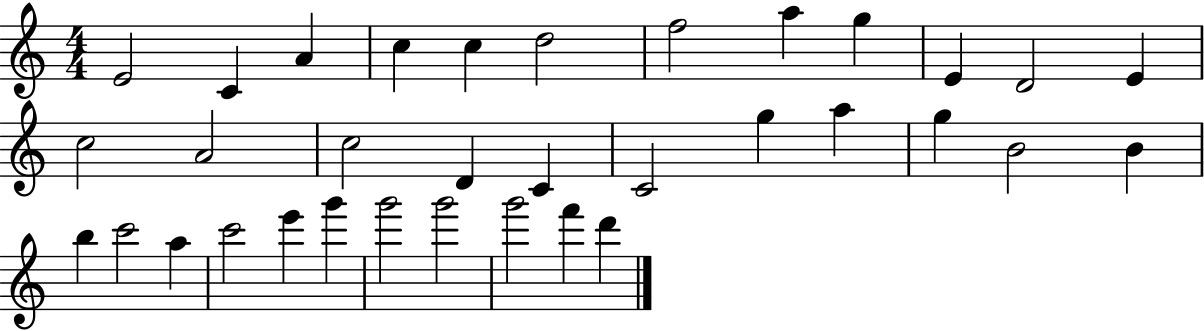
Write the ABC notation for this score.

X:1
T:
M:4/4
L:1/8
K:C
E4 C2 A2 | c2 c2 d4 | f4 a2 g2 | E2 D4 E2 |
c4 A4 | c4 D2 C2 | C4 g2 a2 | g2 B4 B2 |
b2 c'4 a2 | c'4 e'2 g'2 | g'4 g'4 | g'4 f'2 d'2 |]